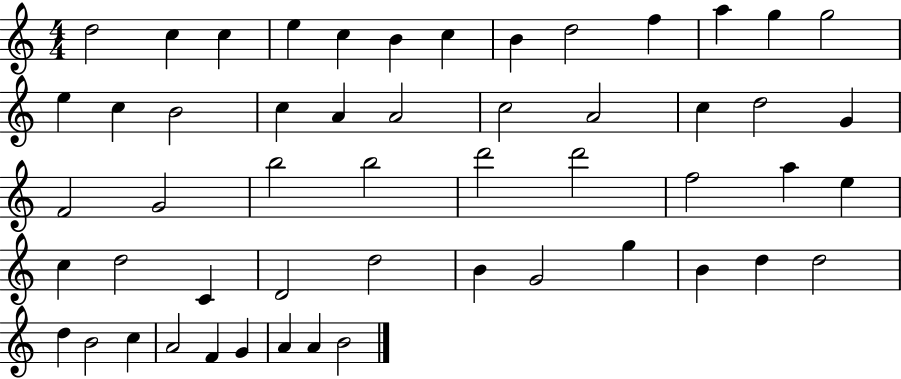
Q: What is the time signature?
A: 4/4